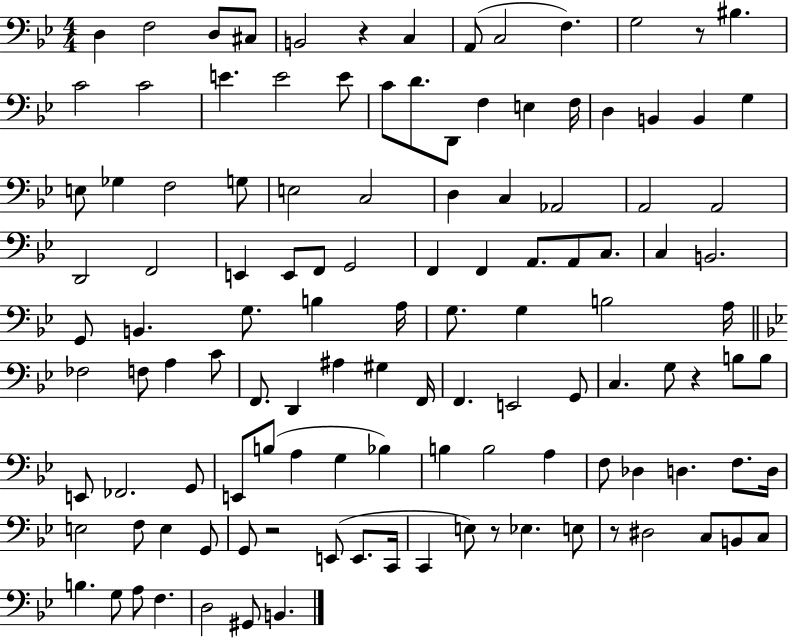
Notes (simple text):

D3/q F3/h D3/e C#3/e B2/h R/q C3/q A2/e C3/h F3/q. G3/h R/e B#3/q. C4/h C4/h E4/q. E4/h E4/e C4/e D4/e. D2/e F3/q E3/q F3/s D3/q B2/q B2/q G3/q E3/e Gb3/q F3/h G3/e E3/h C3/h D3/q C3/q Ab2/h A2/h A2/h D2/h F2/h E2/q E2/e F2/e G2/h F2/q F2/q A2/e. A2/e C3/e. C3/q B2/h. G2/e B2/q. G3/e. B3/q A3/s G3/e. G3/q B3/h A3/s Fb3/h F3/e A3/q C4/e F2/e. D2/q A#3/q G#3/q F2/s F2/q. E2/h G2/e C3/q. G3/e R/q B3/e B3/e E2/e Fb2/h. G2/e E2/e B3/e A3/q G3/q Bb3/q B3/q B3/h A3/q F3/e Db3/q D3/q. F3/e. D3/s E3/h F3/e E3/q G2/e G2/e R/h E2/e E2/e. C2/s C2/q E3/e R/e Eb3/q. E3/e R/e D#3/h C3/e B2/e C3/e B3/q. G3/e A3/e F3/q. D3/h G#2/e B2/q.